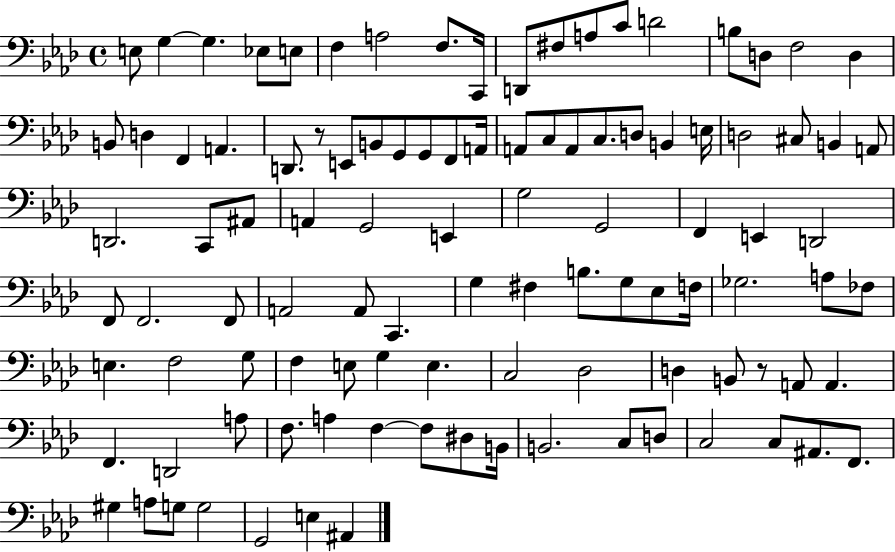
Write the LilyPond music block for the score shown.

{
  \clef bass
  \time 4/4
  \defaultTimeSignature
  \key aes \major
  e8 g4~ g4. ees8 e8 | f4 a2 f8. c,16 | d,8 fis8 a8 c'8 d'2 | b8 d8 f2 d4 | \break b,8 d4 f,4 a,4. | d,8. r8 e,8 b,8 g,8 g,8 f,8 a,16 | a,8 c8 a,8 c8. d8 b,4 e16 | d2 cis8 b,4 a,8 | \break d,2. c,8 ais,8 | a,4 g,2 e,4 | g2 g,2 | f,4 e,4 d,2 | \break f,8 f,2. f,8 | a,2 a,8 c,4. | g4 fis4 b8. g8 ees8 f16 | ges2. a8 fes8 | \break e4. f2 g8 | f4 e8 g4 e4. | c2 des2 | d4 b,8 r8 a,8 a,4. | \break f,4. d,2 a8 | f8. a4 f4~ f8 dis8 b,16 | b,2. c8 d8 | c2 c8 ais,8. f,8. | \break gis4 a8 g8 g2 | g,2 e4 ais,4 | \bar "|."
}